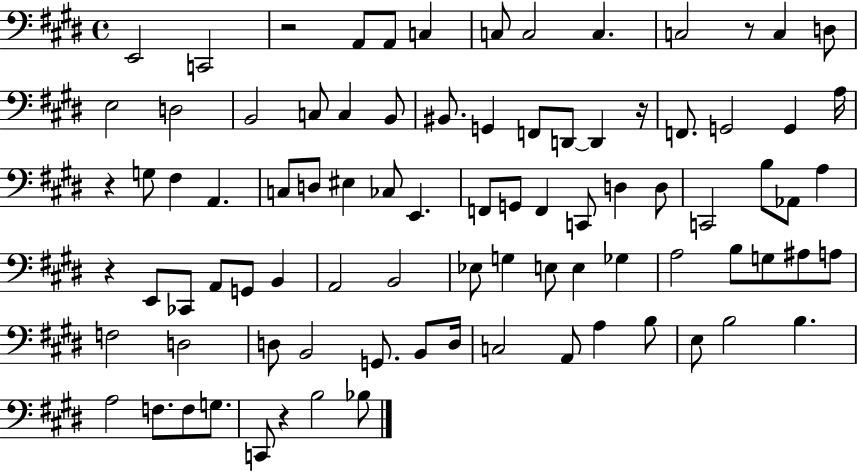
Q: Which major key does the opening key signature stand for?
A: E major